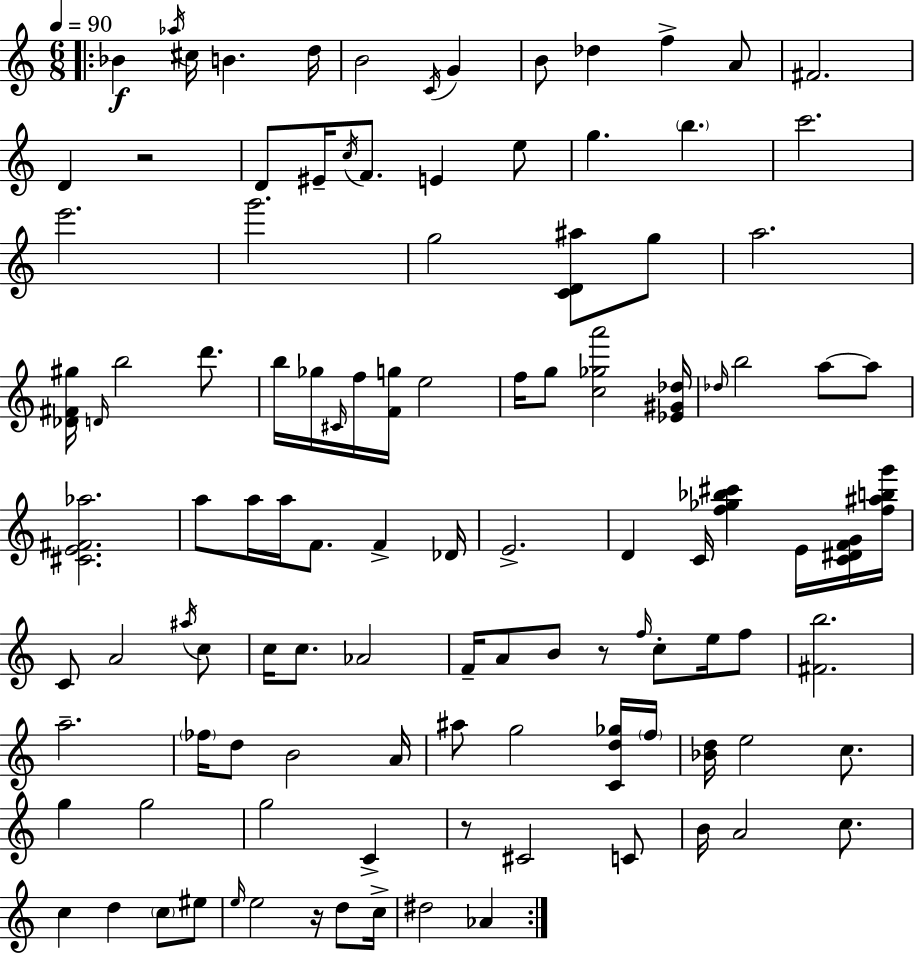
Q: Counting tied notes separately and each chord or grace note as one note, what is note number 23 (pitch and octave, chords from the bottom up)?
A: C6